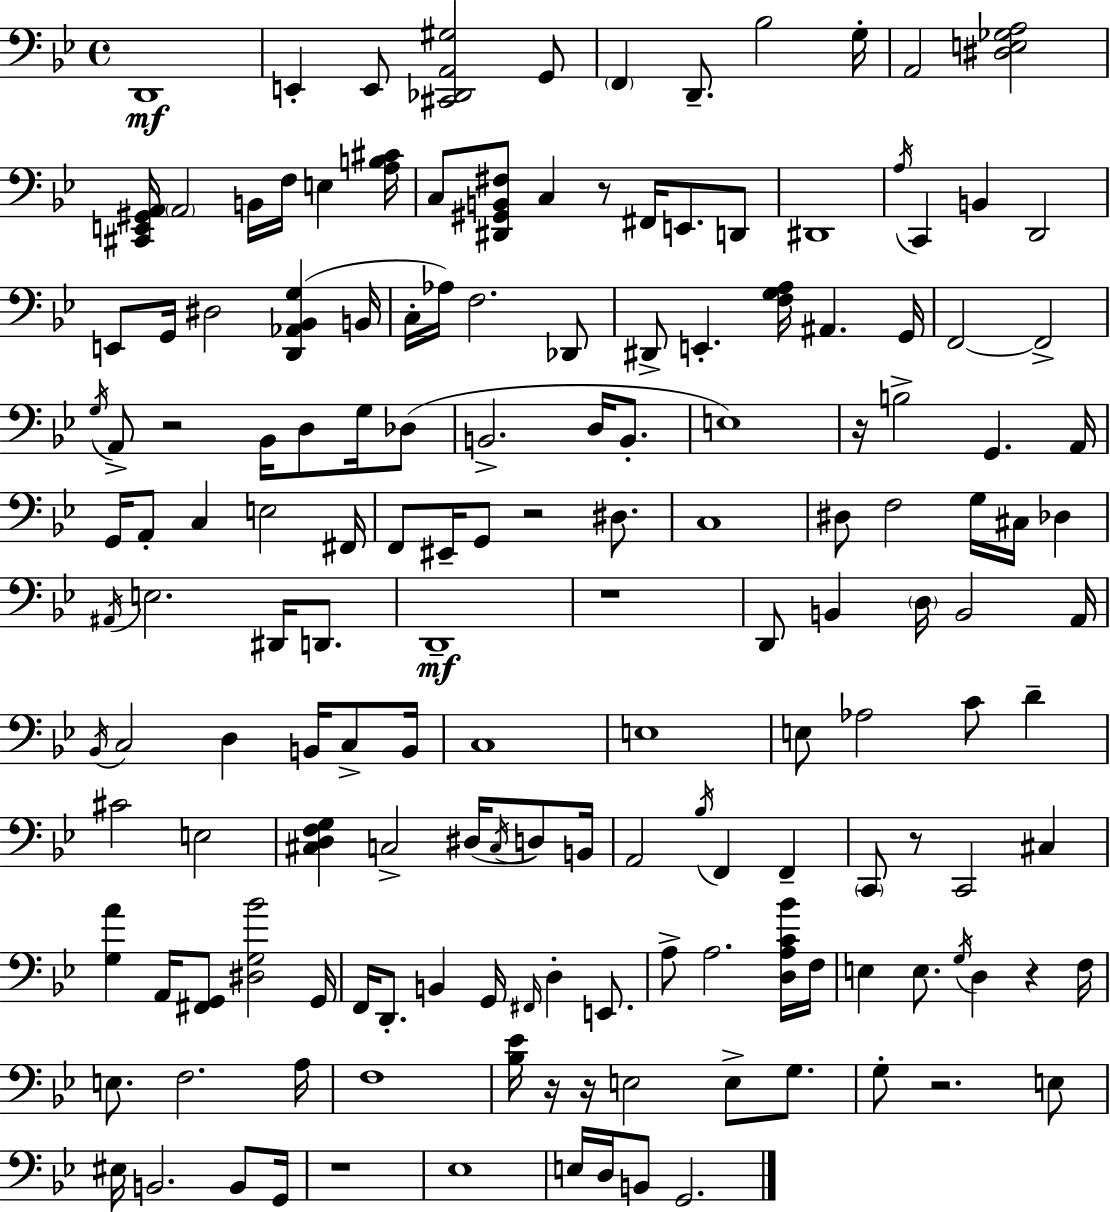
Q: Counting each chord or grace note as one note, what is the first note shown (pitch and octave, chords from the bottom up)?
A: D2